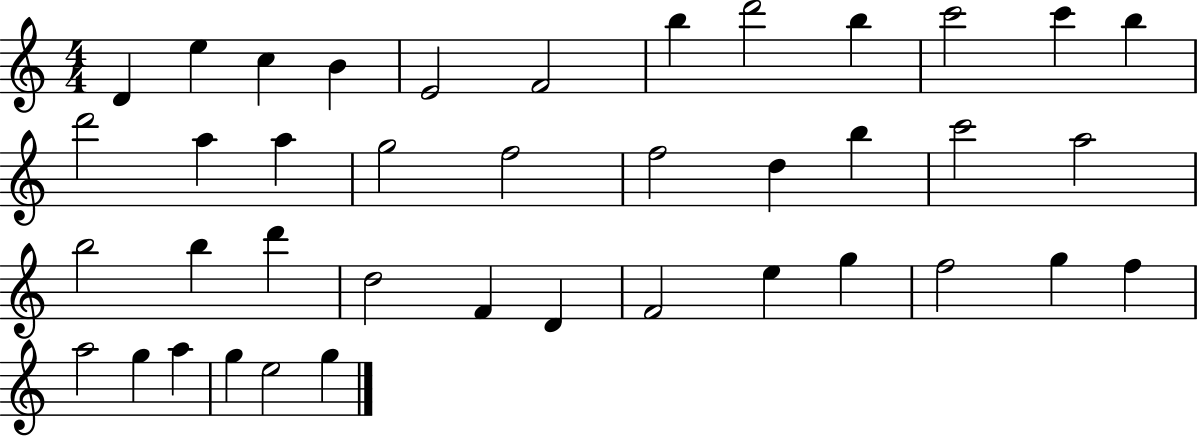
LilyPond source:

{
  \clef treble
  \numericTimeSignature
  \time 4/4
  \key c \major
  d'4 e''4 c''4 b'4 | e'2 f'2 | b''4 d'''2 b''4 | c'''2 c'''4 b''4 | \break d'''2 a''4 a''4 | g''2 f''2 | f''2 d''4 b''4 | c'''2 a''2 | \break b''2 b''4 d'''4 | d''2 f'4 d'4 | f'2 e''4 g''4 | f''2 g''4 f''4 | \break a''2 g''4 a''4 | g''4 e''2 g''4 | \bar "|."
}